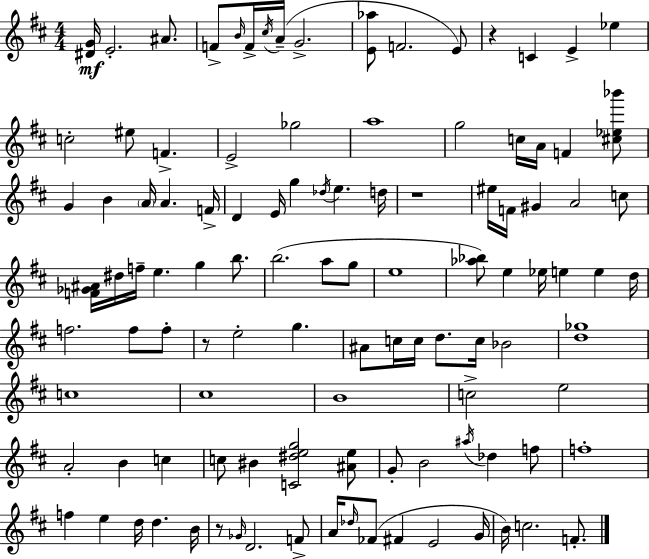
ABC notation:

X:1
T:
M:4/4
L:1/8
K:D
!mf![^DG]/2 .E6 ^A3/2 | !accent!=F {B/2} !accent!=F/2 {/c/2} (!tenuto!A/2 !accent!G6 | [E_a] =F6 E) | z2 =C2 !accent!E2 _e2 |
.=c4 ^e !accent!=F3 | !accent!E4 _g4 | a8 | g4 =c/2 A/2 =F2 [^c_e_b'] |
G2 B2 A/2 A3 !accent!=F/2 | D2 E/2 g2 {/_d/2} e3 =d/2 | z8 | ^e/2 =F/2 ^G2 A4 =c |
[=F_G^A]/2 ^d/2 !tenuto!=f/2 e3 =g2 b3/2 | (b6 a g | e8 | [_a_b]) e2 _e/2 =e2 =e2 d/2 |
=f6 =f .=f | z .e4 g3 | ^A =c/2 =c/2 d3/2 =c/2 _B4 | [d_g]8 |
=c8 | c8 | B8 | !accent!=c4 e4 |
.A4 B2 =c2 | =c ^B2 [=C^deg]4 [^Ae] | .G B4 {/^a/2} _d2 =f | .=f8 |
=f2 e2 d/2 d3 B/2 | z {_G/2} D6 !accent!=F | A/2 {_d/2} (_F ^F2 E4 G/2 | B/2) =c6 .=F3/2 |]